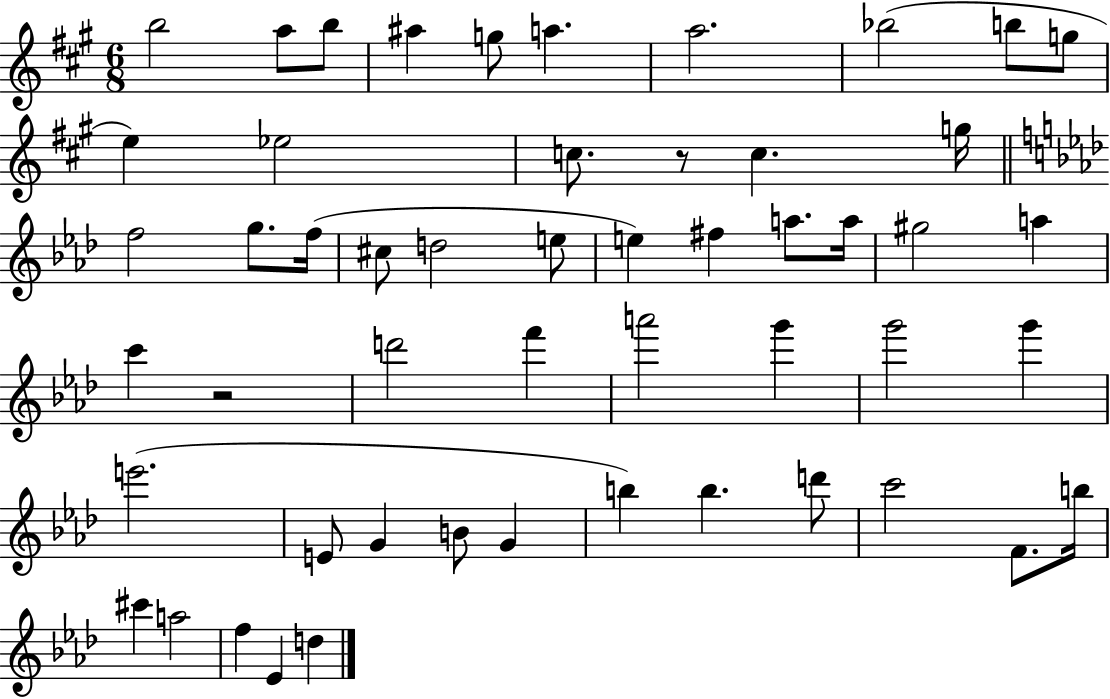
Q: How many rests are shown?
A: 2